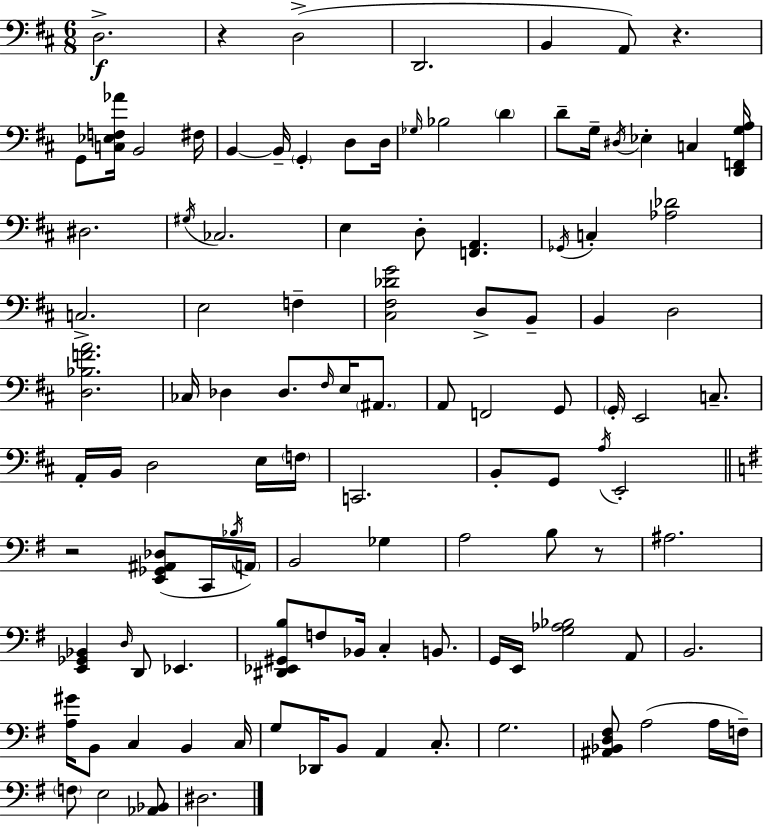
X:1
T:
M:6/8
L:1/8
K:D clef=bass
!f!!accent!D,6 | z2 (!accent!D,4 | D,,6 | B,,2 A,,) z3 |
G,, [=C,_E,=F,_A]/2 B,,4 ^F,/2 | B,,2- !tenuto!B,,/2 .G,,2 D, D,/2 | {_G,/2} _B,4 D2 | !tenuto!D !tenuto!G,/2 {/^D,/2} ._E,2 =C,2 [=D,,=F,,G,A,]/2 |
^D,6 | {/^G,/2} _C,6 | E,2 .D, [=F,,A,,]3 | {/_G,,/2} .=C,2 [_A,_D]4 |
!accent!=C,6 | E,4 !tenuto!=F,2 | [C,F,_DG]4 !accent!=D, !tenuto!B,, | B,,2 D,4 |
[D,_B,=FA]6 | _C,/2 _D,2 _D,3/2 {F,/2} E,/2 ^A,,3/2 | A,, =F,,4 G,, | .G,,/2 E,,4 !tenuto!=C,3/2 |
.A,,/2 B,,/2 D,4 E,/2 =F,/2 | =C,,6 | .B,, G,, {/A,/2} .E,,4 ||
K:G clef=bass
z4 ([E,,_G,,^A,,_D,] C,,/2 {/_B,/2} =A,,/2) | B,,4 _G,2 | A,4 B, z | ^A,6 |
[E,,_G,,_B,,]2 {D,/2} D,, _E,,3 | [^D,,_E,,^G,,B,] =F, _B,,/2 .C,2 =B,,3/2 | G,,/2 E,,/2 [G,_A,_B,]4 =A,, | B,,6 |
[A,^G]/2 B,, C,2 B,,2 C,/2 | G, _D,,/2 B,, A,,2 .C,3/2 | G,6 | [^A,,_B,,D,F,] (=A,4 =A,/2 !tenuto!=F,/2) |
=F, E,4 [_A,,_B,,] | ^D,6 |]